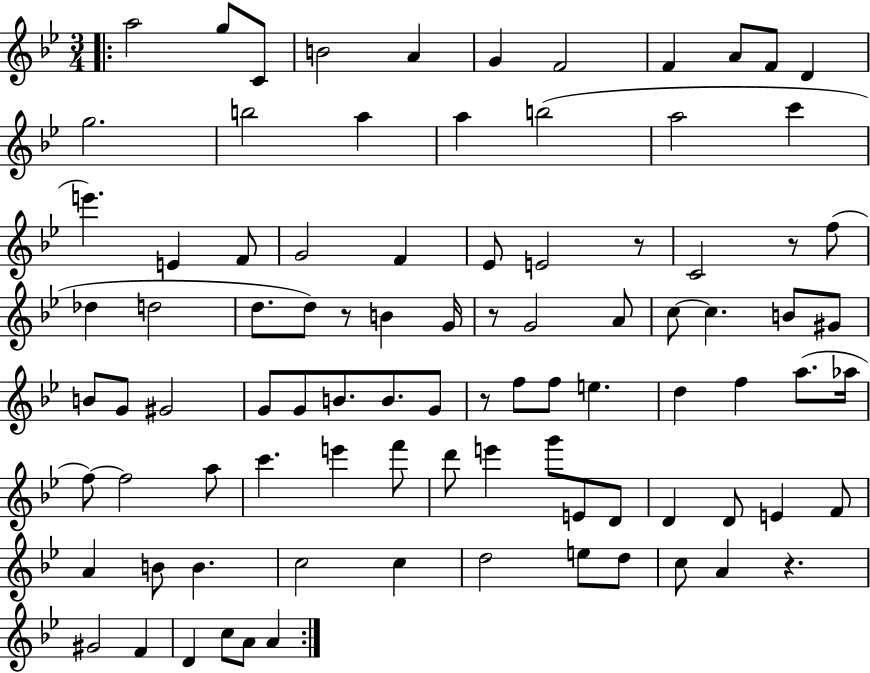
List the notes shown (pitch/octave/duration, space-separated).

A5/h G5/e C4/e B4/h A4/q G4/q F4/h F4/q A4/e F4/e D4/q G5/h. B5/h A5/q A5/q B5/h A5/h C6/q E6/q. E4/q F4/e G4/h F4/q Eb4/e E4/h R/e C4/h R/e F5/e Db5/q D5/h D5/e. D5/e R/e B4/q G4/s R/e G4/h A4/e C5/e C5/q. B4/e G#4/e B4/e G4/e G#4/h G4/e G4/e B4/e. B4/e. G4/e R/e F5/e F5/e E5/q. D5/q F5/q A5/e. Ab5/s F5/e F5/h A5/e C6/q. E6/q F6/e D6/e E6/q G6/e E4/e D4/e D4/q D4/e E4/q F4/e A4/q B4/e B4/q. C5/h C5/q D5/h E5/e D5/e C5/e A4/q R/q. G#4/h F4/q D4/q C5/e A4/e A4/q